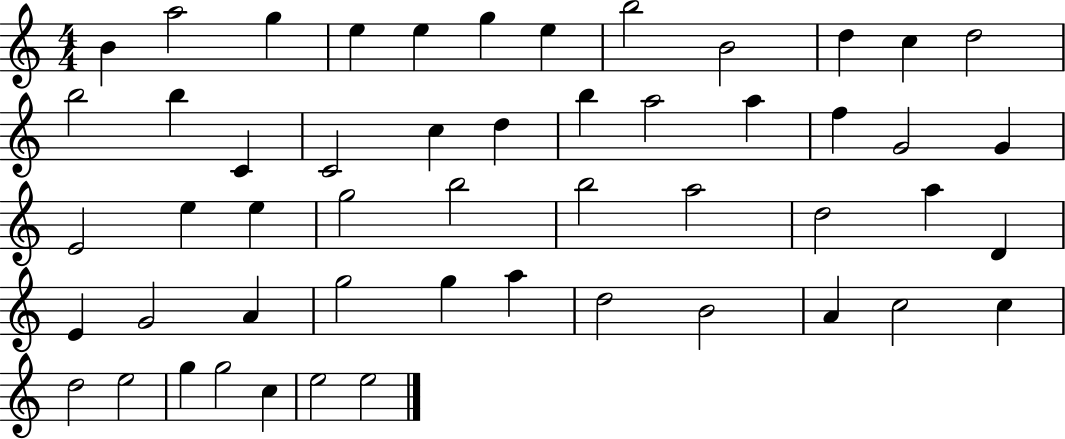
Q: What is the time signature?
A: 4/4